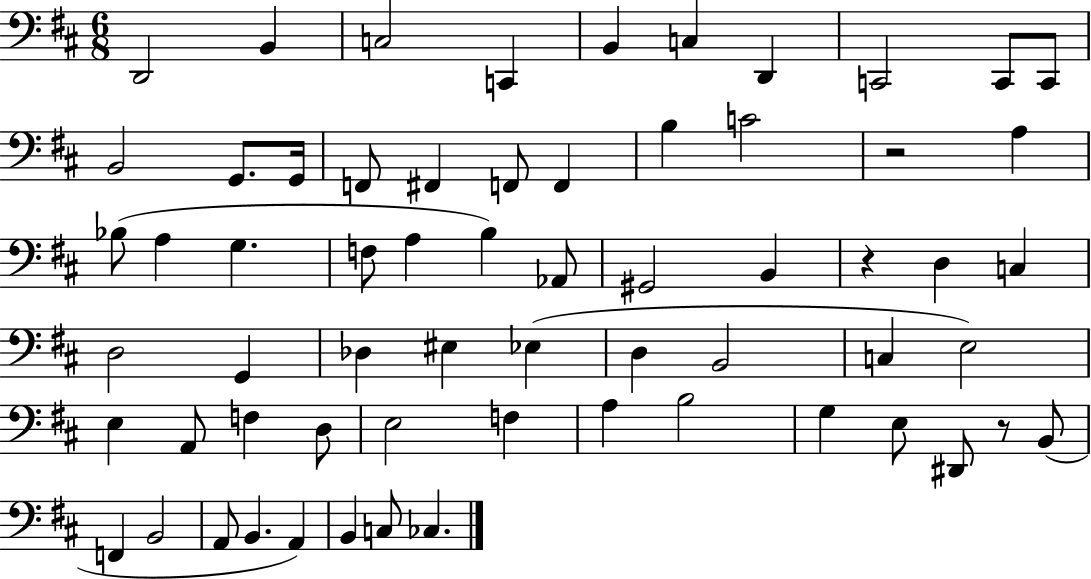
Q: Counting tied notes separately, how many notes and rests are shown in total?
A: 63